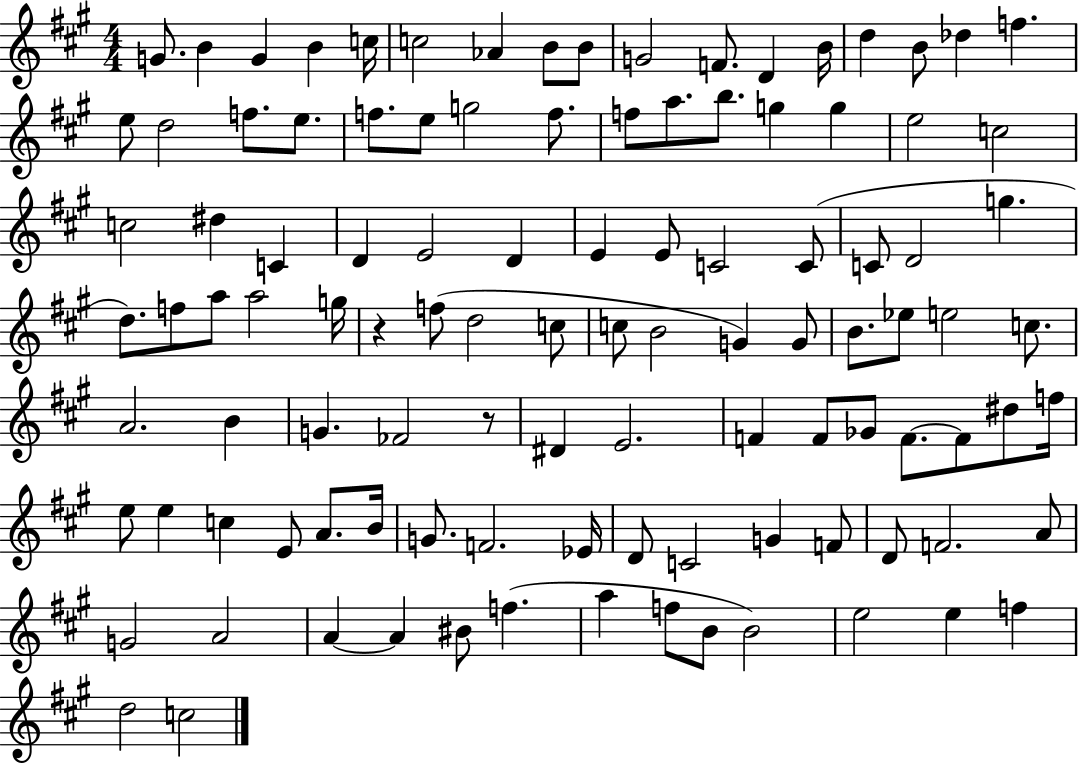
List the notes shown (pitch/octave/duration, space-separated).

G4/e. B4/q G4/q B4/q C5/s C5/h Ab4/q B4/e B4/e G4/h F4/e. D4/q B4/s D5/q B4/e Db5/q F5/q. E5/e D5/h F5/e. E5/e. F5/e. E5/e G5/h F5/e. F5/e A5/e. B5/e. G5/q G5/q E5/h C5/h C5/h D#5/q C4/q D4/q E4/h D4/q E4/q E4/e C4/h C4/e C4/e D4/h G5/q. D5/e. F5/e A5/e A5/h G5/s R/q F5/e D5/h C5/e C5/e B4/h G4/q G4/e B4/e. Eb5/e E5/h C5/e. A4/h. B4/q G4/q. Fb4/h R/e D#4/q E4/h. F4/q F4/e Gb4/e F4/e. F4/e D#5/e F5/s E5/e E5/q C5/q E4/e A4/e. B4/s G4/e. F4/h. Eb4/s D4/e C4/h G4/q F4/e D4/e F4/h. A4/e G4/h A4/h A4/q A4/q B#4/e F5/q. A5/q F5/e B4/e B4/h E5/h E5/q F5/q D5/h C5/h